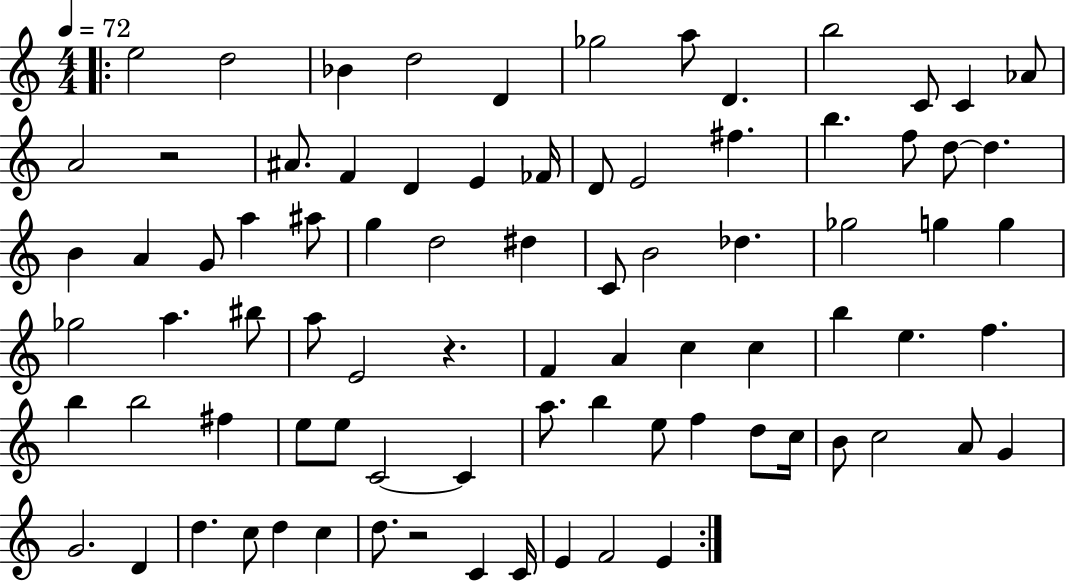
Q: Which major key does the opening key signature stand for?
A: C major